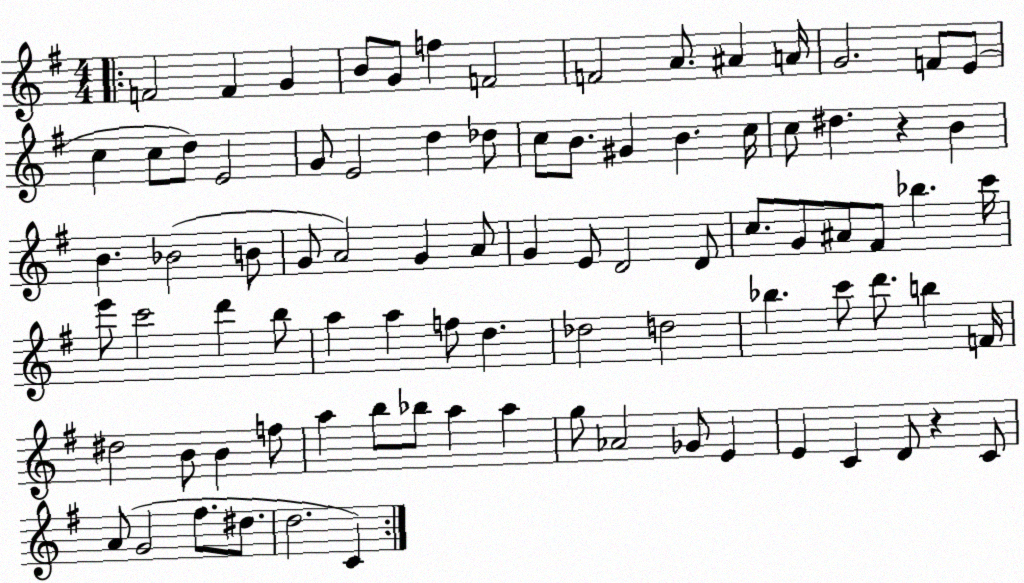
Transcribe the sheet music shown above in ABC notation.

X:1
T:
M:4/4
L:1/8
K:G
|: =F4 =F2 G2 | B G =f2 =F4 | =F4 A3/2 ^A2 =A/2 | G6 =F (E |
c2 c d) E4 | G E4 d2 _d | c B3/2 ^G2 B3 c/2 | c ^d3 z2 B2 |
B3 (_B4 =B | G A4) G2 A | G2 E D4 D | c3/2 G ^A F _b3 c'/2 |
e' c'4 d'2 b | a2 a2 =f d3 | _d4 =d4 | _b3 c' d'3/2 =b2 =F/2 |
^d4 B B2 =f | a2 b _b a2 a2 | g _A4 _G E2 | E2 C2 D z2 C |
(A G4 f3/2 ^d3/2 | d6 C2) :|